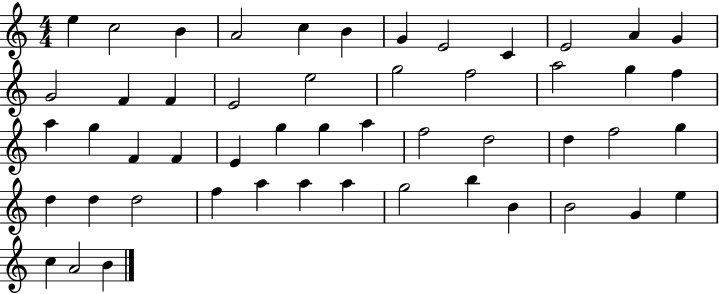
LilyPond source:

{
  \clef treble
  \numericTimeSignature
  \time 4/4
  \key c \major
  e''4 c''2 b'4 | a'2 c''4 b'4 | g'4 e'2 c'4 | e'2 a'4 g'4 | \break g'2 f'4 f'4 | e'2 e''2 | g''2 f''2 | a''2 g''4 f''4 | \break a''4 g''4 f'4 f'4 | e'4 g''4 g''4 a''4 | f''2 d''2 | d''4 f''2 g''4 | \break d''4 d''4 d''2 | f''4 a''4 a''4 a''4 | g''2 b''4 b'4 | b'2 g'4 e''4 | \break c''4 a'2 b'4 | \bar "|."
}